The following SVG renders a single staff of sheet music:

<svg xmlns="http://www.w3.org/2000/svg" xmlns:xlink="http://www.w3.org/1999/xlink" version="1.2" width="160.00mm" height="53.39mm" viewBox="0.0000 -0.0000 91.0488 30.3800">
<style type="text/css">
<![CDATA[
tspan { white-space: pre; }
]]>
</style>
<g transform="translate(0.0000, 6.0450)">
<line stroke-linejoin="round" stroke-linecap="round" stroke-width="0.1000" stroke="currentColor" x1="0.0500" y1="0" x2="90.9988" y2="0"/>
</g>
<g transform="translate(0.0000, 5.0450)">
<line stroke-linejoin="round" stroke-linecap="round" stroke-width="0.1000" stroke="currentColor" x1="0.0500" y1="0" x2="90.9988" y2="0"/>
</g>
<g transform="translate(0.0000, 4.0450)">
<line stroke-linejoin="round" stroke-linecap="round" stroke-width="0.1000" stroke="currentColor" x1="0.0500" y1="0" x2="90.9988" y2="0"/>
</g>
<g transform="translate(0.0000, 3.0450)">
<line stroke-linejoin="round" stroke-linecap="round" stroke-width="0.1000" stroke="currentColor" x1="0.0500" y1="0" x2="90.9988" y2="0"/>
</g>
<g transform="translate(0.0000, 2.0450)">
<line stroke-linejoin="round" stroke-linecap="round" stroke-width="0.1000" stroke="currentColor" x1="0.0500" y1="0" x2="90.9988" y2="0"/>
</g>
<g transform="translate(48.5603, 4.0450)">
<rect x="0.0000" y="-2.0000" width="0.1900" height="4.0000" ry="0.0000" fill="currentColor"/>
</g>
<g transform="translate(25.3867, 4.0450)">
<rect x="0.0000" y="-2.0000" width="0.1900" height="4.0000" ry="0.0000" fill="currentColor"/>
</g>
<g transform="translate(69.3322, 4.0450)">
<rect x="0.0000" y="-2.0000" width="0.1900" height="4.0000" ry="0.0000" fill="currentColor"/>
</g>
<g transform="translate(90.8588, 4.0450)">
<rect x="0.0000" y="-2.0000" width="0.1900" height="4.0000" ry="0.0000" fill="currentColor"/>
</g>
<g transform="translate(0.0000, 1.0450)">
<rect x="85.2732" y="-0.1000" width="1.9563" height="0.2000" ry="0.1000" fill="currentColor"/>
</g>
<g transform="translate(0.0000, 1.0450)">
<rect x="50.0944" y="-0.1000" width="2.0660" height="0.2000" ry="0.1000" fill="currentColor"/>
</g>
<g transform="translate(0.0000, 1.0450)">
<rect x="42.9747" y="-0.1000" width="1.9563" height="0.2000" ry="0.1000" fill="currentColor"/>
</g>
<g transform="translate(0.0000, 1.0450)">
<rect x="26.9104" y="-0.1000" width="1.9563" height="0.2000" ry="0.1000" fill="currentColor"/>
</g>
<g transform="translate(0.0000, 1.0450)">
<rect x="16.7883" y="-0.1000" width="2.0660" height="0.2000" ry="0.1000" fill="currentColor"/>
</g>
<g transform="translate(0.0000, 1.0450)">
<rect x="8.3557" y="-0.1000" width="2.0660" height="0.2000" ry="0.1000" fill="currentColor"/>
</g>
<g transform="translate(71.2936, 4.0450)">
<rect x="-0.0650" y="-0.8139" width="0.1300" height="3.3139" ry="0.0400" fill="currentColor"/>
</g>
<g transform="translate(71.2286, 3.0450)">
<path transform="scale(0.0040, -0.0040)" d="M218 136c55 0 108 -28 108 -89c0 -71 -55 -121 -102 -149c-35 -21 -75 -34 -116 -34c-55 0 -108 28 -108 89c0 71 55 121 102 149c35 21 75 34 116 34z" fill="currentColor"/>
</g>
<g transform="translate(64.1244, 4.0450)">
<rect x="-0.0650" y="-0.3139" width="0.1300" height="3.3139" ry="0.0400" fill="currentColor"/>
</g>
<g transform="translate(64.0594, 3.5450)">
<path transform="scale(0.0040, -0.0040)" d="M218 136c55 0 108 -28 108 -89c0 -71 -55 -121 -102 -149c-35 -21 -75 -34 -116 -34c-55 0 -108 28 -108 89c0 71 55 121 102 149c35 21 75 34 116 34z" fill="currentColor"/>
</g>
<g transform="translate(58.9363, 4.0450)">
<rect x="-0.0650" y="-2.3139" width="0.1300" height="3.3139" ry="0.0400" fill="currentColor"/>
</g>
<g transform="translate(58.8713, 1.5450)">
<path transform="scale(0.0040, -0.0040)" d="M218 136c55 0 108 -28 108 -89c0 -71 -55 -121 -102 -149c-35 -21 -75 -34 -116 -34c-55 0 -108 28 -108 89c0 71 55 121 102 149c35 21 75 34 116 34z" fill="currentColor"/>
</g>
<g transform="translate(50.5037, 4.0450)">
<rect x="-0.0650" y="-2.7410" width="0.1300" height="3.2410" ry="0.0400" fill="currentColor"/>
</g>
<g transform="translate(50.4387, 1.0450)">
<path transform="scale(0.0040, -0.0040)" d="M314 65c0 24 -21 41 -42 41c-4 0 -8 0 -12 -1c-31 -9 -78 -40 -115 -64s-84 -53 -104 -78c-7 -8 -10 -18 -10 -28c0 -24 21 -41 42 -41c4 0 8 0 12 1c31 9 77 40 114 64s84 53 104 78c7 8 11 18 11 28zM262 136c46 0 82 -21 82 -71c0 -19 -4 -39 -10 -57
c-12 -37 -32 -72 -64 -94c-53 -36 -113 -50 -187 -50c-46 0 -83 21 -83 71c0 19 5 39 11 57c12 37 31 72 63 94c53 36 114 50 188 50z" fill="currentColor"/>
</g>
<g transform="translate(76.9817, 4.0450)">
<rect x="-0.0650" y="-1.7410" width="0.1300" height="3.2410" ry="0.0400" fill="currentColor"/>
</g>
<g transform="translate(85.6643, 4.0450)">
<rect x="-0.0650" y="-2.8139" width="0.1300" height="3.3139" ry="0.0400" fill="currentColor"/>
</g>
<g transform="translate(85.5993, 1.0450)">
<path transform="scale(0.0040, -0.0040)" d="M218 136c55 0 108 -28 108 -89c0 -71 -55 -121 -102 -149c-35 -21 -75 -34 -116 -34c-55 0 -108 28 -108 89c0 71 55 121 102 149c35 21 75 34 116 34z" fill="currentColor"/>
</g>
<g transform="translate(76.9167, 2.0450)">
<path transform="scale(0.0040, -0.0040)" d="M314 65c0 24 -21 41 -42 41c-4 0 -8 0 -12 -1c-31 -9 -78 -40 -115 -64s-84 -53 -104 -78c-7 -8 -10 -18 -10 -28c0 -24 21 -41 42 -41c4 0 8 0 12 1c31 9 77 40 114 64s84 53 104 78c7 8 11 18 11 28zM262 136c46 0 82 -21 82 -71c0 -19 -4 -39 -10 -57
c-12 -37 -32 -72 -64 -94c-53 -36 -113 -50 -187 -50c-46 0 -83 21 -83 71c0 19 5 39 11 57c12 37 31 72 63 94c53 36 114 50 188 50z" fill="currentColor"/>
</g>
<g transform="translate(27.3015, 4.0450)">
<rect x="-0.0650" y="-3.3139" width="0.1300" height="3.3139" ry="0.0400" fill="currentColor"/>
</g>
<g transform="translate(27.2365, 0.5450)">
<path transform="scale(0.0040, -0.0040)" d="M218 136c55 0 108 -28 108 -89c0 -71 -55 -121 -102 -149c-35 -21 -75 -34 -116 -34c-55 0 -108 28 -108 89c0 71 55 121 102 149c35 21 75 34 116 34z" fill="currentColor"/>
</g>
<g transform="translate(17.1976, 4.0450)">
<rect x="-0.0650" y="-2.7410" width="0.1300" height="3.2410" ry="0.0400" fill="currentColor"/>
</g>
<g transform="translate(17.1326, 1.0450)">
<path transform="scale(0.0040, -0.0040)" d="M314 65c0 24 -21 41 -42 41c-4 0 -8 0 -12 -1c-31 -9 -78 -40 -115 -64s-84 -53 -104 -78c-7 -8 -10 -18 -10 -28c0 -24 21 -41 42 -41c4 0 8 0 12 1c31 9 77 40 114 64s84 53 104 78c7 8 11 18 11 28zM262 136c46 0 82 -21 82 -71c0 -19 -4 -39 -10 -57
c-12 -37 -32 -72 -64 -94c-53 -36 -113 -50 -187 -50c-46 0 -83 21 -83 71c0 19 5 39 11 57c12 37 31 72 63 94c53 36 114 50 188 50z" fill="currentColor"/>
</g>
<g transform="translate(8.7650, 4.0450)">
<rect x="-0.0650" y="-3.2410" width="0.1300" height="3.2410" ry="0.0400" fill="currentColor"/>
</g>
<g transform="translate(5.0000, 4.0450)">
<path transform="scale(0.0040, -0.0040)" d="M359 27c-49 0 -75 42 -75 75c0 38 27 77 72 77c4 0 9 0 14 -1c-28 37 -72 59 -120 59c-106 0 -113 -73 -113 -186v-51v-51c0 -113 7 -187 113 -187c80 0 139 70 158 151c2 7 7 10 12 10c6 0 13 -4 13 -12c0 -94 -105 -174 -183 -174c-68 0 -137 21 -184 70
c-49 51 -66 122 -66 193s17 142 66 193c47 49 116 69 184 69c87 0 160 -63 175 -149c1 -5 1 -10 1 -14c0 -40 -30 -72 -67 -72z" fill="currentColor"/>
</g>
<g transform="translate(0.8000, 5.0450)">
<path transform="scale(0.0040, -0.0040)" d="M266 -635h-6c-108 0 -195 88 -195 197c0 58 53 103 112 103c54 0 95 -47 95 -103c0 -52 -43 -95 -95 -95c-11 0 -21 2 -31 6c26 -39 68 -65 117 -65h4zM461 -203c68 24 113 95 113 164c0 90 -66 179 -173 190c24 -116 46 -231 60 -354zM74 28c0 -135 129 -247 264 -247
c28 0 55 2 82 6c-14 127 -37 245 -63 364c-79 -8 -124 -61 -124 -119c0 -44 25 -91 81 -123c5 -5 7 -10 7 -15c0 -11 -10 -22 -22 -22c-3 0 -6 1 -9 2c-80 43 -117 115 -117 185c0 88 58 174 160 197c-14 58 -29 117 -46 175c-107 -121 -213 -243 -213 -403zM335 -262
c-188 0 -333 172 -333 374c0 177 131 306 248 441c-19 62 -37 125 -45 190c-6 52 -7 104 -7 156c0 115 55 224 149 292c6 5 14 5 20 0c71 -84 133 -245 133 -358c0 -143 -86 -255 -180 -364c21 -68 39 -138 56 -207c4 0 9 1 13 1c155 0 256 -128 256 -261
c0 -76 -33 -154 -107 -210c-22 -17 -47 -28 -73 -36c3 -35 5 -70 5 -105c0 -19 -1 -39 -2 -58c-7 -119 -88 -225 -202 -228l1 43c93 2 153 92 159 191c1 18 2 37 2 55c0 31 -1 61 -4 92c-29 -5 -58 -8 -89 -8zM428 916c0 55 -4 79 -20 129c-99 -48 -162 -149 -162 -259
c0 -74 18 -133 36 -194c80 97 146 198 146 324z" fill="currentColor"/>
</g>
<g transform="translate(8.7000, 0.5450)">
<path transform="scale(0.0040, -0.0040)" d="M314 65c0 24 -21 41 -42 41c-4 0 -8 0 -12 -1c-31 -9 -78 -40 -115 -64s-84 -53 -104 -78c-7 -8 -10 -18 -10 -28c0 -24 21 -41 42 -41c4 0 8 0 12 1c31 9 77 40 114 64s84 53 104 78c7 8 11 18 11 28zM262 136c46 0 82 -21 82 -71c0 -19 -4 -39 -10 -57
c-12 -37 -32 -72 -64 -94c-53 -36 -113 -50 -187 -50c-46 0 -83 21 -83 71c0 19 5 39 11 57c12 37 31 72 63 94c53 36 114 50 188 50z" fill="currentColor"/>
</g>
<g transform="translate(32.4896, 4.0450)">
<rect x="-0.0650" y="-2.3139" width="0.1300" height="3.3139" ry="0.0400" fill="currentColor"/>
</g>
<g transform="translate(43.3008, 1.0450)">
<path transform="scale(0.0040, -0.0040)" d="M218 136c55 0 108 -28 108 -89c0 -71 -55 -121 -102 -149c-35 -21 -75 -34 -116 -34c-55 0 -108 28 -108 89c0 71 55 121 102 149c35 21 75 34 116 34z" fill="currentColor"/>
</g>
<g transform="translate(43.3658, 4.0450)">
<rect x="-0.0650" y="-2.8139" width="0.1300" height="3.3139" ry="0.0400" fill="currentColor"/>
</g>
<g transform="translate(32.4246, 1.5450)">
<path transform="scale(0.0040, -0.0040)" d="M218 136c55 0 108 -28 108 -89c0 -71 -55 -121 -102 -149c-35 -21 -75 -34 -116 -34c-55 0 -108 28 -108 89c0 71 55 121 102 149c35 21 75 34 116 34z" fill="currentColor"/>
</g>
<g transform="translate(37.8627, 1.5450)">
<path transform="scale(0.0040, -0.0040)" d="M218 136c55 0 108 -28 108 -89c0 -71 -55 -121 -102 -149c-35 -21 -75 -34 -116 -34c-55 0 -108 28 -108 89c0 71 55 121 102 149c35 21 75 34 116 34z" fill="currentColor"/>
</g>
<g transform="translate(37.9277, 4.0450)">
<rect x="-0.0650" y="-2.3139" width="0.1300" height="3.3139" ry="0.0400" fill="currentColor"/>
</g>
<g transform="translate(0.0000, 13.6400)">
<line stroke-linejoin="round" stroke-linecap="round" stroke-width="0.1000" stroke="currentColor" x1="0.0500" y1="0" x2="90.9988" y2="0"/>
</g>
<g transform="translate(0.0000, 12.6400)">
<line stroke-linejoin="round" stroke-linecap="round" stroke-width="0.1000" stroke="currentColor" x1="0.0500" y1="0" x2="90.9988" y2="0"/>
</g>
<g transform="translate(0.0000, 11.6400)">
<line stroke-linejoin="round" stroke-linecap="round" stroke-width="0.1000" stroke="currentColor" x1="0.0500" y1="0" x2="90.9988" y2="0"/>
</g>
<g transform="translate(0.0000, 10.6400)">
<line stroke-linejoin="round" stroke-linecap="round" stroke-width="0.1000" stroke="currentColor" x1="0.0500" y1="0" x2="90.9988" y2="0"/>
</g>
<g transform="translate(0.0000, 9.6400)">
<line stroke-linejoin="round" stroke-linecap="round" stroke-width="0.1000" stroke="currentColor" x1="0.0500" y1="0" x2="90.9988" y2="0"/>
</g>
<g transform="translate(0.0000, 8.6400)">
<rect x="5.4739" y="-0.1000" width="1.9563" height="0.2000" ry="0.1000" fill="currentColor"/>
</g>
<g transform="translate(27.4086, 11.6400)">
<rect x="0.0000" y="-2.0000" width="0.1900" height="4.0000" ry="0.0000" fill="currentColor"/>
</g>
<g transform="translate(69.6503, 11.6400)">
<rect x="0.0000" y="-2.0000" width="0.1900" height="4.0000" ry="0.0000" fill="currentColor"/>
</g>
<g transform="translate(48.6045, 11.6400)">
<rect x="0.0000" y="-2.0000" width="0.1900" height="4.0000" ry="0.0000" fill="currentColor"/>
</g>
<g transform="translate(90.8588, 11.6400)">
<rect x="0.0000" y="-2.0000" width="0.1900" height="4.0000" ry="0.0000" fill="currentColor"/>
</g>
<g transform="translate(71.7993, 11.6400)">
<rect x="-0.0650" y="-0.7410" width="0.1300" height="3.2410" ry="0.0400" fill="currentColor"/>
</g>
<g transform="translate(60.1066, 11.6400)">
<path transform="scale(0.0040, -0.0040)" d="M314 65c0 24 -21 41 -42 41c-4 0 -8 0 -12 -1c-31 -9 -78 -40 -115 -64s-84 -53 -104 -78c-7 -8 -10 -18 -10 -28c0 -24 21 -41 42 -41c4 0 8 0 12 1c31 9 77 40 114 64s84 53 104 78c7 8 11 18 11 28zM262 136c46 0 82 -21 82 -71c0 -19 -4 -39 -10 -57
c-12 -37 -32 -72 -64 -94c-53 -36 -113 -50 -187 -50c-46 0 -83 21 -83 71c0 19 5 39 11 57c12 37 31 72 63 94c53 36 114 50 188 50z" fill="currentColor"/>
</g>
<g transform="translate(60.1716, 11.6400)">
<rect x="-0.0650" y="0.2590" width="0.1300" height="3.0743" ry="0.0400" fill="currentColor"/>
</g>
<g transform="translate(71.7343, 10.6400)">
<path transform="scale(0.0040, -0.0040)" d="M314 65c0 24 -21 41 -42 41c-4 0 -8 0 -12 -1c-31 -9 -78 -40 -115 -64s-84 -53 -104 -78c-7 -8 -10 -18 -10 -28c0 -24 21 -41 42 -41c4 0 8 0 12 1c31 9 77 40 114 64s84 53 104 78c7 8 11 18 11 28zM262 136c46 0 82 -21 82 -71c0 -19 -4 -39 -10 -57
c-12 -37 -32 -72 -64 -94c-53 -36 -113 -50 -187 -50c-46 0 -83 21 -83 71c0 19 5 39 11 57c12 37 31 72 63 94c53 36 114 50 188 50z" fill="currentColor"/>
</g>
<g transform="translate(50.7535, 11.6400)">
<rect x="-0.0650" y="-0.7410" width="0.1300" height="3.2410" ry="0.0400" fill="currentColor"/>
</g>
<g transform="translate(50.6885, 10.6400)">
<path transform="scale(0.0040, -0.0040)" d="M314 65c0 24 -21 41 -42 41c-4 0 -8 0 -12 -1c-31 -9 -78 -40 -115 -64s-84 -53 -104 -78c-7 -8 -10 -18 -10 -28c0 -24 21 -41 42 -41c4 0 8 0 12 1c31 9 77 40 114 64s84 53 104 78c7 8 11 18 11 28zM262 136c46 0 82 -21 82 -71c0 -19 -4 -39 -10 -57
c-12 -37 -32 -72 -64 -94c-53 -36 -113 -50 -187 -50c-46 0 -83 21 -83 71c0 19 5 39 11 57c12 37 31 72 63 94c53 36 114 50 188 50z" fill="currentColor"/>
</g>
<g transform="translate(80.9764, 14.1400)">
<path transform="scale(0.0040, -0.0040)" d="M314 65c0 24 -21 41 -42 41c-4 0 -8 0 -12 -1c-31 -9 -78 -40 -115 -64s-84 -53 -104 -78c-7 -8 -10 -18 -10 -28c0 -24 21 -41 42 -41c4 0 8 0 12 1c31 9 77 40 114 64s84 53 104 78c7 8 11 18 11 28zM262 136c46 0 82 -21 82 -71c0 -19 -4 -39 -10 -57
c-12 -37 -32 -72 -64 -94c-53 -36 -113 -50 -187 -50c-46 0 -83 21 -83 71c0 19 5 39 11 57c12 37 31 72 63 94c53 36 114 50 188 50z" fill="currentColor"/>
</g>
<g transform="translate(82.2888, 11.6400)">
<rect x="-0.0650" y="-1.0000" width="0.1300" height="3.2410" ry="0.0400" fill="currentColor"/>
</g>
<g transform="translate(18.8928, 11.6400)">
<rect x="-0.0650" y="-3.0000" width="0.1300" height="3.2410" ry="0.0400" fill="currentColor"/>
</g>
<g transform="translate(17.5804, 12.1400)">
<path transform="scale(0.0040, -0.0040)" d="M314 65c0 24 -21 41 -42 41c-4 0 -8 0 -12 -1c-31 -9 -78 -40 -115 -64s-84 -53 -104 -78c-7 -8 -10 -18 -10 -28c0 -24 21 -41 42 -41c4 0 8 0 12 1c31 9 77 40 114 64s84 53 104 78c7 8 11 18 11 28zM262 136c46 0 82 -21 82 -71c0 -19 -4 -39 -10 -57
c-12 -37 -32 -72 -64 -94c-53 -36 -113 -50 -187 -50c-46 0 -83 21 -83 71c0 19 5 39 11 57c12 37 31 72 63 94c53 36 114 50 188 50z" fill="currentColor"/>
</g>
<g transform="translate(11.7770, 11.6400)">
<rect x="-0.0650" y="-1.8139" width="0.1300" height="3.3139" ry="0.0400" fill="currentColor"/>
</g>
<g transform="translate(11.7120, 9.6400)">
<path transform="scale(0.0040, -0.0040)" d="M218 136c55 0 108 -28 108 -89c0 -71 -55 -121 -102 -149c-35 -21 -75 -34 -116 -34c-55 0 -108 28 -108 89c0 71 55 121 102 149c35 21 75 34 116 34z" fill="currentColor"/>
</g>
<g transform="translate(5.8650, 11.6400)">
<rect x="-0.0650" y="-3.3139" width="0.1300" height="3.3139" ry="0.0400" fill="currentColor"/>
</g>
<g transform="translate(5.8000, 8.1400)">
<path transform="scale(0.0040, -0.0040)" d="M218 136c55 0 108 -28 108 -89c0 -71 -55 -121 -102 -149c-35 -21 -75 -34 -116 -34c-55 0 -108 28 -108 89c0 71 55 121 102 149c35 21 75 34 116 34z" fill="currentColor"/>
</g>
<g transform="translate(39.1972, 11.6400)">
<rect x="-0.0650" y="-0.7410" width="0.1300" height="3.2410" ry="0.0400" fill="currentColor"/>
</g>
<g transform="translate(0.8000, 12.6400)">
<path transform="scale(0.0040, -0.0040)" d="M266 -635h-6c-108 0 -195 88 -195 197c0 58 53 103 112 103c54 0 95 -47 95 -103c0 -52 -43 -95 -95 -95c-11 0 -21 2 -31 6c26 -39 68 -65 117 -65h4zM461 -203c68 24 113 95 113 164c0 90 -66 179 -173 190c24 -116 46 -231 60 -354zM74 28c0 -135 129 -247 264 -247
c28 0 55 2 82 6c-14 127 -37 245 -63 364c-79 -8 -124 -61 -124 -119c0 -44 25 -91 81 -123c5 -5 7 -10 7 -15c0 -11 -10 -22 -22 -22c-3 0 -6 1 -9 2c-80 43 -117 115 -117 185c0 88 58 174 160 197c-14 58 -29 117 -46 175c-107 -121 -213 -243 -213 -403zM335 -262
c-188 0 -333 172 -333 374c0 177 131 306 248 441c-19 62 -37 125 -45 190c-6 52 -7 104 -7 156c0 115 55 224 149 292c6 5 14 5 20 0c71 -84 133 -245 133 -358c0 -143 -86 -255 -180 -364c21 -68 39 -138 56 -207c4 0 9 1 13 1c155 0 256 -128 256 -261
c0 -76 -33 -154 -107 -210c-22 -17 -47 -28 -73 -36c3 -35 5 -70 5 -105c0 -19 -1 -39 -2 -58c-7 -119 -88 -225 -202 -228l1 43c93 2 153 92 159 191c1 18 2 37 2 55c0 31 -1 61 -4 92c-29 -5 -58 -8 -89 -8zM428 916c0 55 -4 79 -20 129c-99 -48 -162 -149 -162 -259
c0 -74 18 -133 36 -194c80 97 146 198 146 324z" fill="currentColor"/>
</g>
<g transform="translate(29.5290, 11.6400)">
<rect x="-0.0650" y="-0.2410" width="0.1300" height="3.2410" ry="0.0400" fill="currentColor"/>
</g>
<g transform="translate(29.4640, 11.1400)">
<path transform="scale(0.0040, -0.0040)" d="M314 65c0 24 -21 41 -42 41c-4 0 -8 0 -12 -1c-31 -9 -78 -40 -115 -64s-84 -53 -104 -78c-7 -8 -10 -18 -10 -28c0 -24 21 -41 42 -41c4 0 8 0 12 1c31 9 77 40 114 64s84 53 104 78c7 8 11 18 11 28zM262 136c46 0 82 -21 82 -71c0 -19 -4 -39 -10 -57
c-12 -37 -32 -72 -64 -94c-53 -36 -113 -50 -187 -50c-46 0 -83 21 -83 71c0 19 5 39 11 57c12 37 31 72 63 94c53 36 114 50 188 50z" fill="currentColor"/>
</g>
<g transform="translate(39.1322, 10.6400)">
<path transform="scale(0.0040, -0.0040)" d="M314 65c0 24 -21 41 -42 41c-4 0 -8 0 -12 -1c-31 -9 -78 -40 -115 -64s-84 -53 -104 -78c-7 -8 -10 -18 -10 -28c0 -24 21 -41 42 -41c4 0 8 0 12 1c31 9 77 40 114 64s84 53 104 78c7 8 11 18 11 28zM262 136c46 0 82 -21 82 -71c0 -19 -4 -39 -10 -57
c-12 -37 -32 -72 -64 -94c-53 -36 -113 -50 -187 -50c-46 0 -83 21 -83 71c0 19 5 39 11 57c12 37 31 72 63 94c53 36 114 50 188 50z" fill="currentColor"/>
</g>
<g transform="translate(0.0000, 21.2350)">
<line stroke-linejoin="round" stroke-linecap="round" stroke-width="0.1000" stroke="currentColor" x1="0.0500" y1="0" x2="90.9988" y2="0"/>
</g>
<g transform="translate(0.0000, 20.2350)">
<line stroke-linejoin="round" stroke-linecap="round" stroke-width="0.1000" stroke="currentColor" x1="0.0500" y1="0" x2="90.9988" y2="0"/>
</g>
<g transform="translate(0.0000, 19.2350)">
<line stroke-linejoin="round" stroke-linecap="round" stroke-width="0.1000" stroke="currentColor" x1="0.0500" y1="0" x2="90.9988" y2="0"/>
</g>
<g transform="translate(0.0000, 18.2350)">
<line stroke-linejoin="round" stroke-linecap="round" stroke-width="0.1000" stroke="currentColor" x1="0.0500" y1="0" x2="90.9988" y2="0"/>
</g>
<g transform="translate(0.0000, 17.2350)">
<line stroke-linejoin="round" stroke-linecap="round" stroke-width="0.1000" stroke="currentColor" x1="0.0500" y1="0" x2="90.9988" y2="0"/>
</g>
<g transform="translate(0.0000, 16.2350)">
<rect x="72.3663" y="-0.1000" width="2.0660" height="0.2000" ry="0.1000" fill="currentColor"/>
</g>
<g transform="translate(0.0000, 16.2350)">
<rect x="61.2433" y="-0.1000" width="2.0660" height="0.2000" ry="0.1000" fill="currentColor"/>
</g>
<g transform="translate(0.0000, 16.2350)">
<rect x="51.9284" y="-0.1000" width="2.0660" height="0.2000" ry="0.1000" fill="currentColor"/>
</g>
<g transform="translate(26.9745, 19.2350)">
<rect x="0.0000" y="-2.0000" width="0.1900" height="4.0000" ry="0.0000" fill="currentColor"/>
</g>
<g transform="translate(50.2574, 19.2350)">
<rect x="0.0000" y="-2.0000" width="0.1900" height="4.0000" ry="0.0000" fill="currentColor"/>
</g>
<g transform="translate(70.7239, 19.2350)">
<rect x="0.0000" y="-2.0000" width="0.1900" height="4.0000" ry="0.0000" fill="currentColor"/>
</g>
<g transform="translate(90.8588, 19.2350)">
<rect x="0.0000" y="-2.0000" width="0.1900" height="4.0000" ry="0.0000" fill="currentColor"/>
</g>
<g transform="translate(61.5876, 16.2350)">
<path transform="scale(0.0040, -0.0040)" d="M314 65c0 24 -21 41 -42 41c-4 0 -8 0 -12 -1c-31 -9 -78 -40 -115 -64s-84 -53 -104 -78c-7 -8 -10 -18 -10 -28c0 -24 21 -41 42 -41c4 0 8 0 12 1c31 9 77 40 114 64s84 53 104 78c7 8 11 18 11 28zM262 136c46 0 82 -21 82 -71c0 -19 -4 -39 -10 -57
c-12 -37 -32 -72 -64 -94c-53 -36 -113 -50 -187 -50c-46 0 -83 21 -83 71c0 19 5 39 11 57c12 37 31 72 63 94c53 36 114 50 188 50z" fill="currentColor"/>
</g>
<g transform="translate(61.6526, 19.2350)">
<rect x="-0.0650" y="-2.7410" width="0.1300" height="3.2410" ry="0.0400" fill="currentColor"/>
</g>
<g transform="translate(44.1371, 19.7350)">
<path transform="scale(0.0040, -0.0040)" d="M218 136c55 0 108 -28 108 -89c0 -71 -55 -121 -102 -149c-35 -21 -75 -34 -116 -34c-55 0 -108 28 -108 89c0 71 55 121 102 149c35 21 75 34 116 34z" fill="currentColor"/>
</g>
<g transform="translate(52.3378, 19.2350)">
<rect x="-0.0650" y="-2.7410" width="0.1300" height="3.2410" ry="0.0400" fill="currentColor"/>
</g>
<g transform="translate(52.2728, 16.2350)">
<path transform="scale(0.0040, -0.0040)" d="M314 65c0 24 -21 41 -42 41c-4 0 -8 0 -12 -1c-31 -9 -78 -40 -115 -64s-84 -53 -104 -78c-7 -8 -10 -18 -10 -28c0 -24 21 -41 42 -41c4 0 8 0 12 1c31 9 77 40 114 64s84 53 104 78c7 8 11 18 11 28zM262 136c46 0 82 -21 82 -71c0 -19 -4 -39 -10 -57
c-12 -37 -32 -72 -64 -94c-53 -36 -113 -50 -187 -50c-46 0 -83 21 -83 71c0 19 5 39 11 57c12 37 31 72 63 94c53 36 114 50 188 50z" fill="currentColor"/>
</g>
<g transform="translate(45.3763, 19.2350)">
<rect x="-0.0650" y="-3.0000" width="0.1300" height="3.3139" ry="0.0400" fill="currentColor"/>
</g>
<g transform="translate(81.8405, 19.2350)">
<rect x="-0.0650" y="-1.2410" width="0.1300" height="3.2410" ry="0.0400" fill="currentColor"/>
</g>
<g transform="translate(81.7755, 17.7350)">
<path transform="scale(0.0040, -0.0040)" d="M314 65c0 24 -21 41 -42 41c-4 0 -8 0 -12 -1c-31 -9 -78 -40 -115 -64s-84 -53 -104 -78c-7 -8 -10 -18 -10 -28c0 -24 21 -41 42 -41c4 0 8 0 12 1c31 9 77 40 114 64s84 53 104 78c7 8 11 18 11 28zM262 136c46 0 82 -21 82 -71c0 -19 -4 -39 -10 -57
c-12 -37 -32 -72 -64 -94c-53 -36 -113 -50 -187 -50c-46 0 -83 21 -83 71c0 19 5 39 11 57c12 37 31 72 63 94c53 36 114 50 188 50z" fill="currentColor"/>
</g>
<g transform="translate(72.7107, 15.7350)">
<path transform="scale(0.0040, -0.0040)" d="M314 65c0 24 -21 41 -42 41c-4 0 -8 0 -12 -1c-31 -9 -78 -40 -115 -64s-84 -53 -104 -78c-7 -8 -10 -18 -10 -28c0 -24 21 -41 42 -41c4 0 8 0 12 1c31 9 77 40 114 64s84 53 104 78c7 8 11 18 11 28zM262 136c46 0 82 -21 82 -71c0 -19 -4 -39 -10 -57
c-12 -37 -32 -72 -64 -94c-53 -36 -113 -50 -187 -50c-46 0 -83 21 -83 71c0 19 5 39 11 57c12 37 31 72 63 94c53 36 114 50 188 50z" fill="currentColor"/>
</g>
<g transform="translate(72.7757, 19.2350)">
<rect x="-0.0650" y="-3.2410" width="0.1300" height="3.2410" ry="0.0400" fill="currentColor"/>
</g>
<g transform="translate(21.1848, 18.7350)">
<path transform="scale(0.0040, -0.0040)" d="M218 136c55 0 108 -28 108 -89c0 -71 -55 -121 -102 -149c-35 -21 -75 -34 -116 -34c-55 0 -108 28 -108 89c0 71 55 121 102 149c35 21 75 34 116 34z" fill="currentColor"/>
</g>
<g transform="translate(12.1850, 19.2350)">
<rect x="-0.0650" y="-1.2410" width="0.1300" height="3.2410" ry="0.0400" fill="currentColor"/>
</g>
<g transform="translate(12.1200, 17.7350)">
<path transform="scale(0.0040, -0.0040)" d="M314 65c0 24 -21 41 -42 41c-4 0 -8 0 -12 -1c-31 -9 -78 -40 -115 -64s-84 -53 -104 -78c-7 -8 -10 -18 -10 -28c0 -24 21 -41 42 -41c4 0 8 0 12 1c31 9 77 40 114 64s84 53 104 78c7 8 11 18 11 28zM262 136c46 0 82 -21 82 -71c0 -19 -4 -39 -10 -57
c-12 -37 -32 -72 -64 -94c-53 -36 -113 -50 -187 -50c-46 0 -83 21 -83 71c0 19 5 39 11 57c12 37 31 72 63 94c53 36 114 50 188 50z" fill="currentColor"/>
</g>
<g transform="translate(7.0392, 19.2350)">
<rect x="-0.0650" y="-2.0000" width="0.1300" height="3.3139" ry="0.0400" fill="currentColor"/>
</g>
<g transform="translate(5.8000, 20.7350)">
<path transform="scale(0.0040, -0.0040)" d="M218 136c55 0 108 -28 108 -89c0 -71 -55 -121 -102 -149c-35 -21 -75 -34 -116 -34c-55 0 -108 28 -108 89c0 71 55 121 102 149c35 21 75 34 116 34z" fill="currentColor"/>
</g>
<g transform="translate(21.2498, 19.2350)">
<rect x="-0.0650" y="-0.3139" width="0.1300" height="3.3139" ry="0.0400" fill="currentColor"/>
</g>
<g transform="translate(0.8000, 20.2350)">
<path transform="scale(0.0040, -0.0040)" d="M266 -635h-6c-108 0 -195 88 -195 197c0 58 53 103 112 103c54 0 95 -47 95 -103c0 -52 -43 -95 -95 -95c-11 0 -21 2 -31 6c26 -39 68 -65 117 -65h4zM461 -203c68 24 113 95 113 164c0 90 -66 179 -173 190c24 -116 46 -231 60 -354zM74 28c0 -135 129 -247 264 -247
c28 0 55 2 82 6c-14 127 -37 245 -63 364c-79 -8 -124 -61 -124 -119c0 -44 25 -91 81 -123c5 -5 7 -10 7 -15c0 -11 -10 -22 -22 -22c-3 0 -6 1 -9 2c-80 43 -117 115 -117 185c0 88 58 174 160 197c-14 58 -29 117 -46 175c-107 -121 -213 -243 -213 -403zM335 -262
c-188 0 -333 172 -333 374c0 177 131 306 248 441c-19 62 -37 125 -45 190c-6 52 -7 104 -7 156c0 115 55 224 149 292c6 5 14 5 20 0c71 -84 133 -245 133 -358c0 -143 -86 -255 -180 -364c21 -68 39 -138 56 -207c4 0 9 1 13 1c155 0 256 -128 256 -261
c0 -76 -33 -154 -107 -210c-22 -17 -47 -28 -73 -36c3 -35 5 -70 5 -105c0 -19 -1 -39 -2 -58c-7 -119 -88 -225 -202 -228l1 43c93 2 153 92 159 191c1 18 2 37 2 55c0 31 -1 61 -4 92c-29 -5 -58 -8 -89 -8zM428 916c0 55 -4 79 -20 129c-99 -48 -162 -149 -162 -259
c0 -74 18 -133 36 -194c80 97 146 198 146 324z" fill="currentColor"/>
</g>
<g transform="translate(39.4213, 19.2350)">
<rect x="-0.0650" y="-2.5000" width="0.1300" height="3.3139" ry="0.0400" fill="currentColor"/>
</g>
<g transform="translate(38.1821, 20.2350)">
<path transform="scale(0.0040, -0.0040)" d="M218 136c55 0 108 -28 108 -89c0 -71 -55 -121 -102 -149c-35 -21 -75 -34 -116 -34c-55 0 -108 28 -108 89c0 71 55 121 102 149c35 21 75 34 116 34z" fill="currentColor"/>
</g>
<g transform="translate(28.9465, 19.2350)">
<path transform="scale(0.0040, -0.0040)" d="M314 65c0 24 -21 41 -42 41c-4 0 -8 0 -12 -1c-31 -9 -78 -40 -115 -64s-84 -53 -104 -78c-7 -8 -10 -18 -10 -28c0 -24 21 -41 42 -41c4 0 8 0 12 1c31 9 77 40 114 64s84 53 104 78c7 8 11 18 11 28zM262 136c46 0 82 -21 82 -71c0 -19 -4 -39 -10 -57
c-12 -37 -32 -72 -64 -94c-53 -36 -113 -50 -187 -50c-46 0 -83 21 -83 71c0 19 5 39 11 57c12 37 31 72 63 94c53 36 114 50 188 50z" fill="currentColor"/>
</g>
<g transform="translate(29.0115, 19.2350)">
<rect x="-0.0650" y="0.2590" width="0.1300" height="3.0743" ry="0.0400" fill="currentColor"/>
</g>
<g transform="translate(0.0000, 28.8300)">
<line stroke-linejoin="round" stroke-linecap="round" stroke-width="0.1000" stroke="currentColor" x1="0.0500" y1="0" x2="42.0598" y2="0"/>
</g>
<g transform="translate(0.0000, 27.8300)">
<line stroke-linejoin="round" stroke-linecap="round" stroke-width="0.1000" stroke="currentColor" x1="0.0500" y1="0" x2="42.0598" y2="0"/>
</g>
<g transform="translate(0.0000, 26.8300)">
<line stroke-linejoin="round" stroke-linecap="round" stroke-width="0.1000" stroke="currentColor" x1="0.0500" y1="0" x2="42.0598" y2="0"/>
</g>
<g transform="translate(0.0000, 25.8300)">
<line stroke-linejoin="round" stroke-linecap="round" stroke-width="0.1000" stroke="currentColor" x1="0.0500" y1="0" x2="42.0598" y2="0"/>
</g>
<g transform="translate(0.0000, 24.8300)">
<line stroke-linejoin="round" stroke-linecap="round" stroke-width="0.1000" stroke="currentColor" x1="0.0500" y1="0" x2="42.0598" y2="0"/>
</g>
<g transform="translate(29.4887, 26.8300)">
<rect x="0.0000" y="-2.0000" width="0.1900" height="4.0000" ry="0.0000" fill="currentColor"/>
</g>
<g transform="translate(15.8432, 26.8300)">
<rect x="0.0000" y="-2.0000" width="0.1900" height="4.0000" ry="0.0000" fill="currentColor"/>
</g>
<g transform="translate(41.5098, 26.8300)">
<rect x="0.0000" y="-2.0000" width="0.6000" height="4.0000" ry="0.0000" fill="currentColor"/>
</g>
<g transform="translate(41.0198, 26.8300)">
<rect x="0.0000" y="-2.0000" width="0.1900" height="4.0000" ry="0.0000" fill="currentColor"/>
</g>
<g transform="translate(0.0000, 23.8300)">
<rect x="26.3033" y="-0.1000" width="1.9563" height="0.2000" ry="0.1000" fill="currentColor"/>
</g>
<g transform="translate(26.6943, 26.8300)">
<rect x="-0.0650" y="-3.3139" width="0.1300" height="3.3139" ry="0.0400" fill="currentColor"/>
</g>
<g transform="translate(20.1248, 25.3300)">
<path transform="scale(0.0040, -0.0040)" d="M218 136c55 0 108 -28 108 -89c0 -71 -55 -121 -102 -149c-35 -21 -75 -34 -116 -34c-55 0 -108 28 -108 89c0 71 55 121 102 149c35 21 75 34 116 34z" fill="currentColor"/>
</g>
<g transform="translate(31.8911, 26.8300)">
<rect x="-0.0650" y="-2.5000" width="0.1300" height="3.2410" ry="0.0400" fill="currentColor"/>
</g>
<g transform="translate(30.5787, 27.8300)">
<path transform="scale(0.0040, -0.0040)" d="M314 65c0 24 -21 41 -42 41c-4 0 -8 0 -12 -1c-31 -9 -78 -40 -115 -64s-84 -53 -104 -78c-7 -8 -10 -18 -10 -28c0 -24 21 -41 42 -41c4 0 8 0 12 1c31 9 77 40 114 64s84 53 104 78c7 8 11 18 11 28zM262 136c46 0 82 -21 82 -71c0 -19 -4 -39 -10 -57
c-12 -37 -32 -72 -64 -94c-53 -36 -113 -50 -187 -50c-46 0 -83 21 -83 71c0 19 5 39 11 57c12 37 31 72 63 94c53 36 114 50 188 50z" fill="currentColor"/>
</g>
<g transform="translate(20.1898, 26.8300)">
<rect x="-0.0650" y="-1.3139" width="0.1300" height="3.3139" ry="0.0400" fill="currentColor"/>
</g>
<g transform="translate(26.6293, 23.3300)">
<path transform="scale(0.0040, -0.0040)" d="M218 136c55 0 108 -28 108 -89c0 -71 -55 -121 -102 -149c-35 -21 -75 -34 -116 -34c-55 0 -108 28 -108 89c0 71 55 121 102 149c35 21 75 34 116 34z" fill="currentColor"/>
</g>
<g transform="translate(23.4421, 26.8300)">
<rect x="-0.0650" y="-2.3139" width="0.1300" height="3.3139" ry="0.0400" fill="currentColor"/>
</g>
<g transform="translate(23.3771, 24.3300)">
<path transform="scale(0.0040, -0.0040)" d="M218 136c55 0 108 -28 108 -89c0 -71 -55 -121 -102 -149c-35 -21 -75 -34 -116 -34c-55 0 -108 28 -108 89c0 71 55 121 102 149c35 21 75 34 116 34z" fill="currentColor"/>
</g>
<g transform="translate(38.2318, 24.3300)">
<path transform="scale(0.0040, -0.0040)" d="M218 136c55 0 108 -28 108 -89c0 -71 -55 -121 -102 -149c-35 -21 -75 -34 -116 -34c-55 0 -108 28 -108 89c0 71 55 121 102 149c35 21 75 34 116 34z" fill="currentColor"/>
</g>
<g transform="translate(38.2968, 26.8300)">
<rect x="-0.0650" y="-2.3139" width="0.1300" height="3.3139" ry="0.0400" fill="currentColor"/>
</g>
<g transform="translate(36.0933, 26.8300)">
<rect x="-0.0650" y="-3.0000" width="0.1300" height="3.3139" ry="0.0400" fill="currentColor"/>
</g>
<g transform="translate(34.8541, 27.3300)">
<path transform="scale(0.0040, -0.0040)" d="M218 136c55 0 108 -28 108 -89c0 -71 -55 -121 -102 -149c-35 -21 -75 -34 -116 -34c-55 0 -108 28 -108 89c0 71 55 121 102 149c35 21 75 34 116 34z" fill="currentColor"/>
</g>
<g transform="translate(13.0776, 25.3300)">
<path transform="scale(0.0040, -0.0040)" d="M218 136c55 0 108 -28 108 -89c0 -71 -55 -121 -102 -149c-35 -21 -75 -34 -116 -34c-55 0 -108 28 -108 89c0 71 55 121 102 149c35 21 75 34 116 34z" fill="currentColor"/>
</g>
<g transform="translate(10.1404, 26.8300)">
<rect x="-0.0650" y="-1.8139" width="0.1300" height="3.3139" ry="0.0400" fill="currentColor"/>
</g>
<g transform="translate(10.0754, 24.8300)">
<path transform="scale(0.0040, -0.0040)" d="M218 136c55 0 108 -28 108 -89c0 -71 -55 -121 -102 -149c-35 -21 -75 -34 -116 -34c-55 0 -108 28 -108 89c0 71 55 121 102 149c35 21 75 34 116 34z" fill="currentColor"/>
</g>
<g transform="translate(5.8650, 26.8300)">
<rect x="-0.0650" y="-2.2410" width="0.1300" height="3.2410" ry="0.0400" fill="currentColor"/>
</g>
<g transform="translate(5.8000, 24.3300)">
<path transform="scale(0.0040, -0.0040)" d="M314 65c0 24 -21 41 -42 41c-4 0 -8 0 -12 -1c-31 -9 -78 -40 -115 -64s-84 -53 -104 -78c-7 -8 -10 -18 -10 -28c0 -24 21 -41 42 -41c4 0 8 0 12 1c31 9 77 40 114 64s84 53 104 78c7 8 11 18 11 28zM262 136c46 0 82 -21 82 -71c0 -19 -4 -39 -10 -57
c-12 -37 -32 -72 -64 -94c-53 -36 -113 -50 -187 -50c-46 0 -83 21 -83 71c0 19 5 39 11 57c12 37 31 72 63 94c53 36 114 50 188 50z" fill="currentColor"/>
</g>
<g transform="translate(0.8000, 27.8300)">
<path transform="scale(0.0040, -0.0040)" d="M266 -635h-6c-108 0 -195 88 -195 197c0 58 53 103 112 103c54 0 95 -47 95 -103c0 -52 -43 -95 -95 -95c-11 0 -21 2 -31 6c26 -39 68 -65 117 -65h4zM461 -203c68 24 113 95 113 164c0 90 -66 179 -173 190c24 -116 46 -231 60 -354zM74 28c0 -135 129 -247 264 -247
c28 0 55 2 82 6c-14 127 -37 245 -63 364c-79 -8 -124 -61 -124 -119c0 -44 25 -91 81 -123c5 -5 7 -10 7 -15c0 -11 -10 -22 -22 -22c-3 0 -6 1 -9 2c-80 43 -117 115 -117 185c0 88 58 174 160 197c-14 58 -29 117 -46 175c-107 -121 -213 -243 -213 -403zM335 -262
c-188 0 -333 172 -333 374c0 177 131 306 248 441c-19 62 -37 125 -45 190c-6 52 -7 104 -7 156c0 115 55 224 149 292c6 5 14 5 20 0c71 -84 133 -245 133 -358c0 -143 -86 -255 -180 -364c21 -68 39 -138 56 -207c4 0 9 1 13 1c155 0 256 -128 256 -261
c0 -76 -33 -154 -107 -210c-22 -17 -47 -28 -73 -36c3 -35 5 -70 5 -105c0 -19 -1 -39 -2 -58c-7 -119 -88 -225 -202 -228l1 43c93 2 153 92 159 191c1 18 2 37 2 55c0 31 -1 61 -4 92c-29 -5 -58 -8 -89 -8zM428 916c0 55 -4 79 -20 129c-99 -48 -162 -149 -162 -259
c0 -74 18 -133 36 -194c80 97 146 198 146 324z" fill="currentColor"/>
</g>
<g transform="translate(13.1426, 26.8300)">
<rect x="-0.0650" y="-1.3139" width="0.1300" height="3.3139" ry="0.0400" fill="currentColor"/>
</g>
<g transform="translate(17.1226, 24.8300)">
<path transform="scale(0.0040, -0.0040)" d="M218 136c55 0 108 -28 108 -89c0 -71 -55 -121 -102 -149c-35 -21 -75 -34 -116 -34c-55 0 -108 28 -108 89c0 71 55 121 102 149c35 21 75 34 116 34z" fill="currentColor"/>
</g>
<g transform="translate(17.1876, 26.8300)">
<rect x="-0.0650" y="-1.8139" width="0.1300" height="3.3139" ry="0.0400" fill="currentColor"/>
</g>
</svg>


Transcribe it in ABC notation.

X:1
T:
M:C
L:1/8
K:C
b4 a4 | b2 g2 g2 a2 | a4 g2 c2 | d2 f4 a2 |
b2 f2 A4 | c4 d4 | d4 B4 | d4 D4 |
F2 e4 c2 | B4 G2 A2 | a4 a4 | b4 e4 |
g4 f2 e2 | f2 e2 g2 b2 | G4 A2 g2 |]